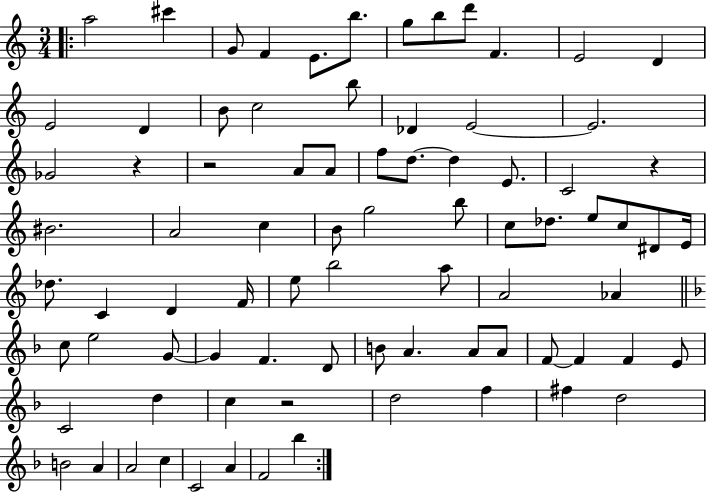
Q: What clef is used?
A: treble